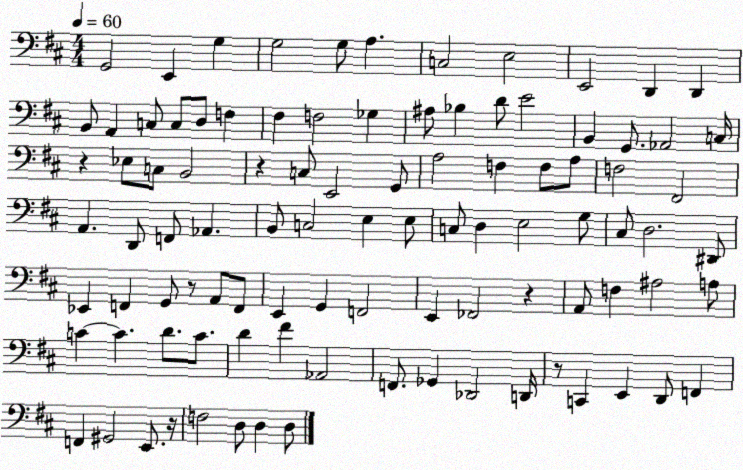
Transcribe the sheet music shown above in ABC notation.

X:1
T:
M:4/4
L:1/8
Q:1/4=60
K:D clef=bass
G,,4 E,,2 G,2 | G,4 G, A,3 | =C,4 E,4 | E,,4 D,,2 D,,2 |
B,, A,,2 =C, =C, D, =F,2 | F,2 =F,4 _G,2 | ^A, _B,2 D E4 | B,,2 G,,3/2 _A,,4 =C,/2 |
z2 _E, =C, B,,4 | z2 =C, E,,4 G,, | A,4 =F,2 =F, A, | =F,4 ^F,,4 |
A,,3 D,, =F,, _A,,3 | B,, =C,4 E,2 E, | =C, D,2 E,4 G, | C, D,6 ^D,, |
_E,,2 =F,,2 G,, z A,, =F,, | E,,2 G,,2 =F,,4 | E,,2 _F,,4 z2 | A,, =F,2 ^A,4 =A, |
=C2- =C3 D3/2 =C3/2 | D2 F2 _A,,4 | =F,,3/2 _G,,2 _D,,4 =D,,/2 | z =C,,2 E,,2 D,, =F,,2 |
=F,,2 ^G,,4 E,,3/2 z/2 | =F,4 D, D,2 D, |]